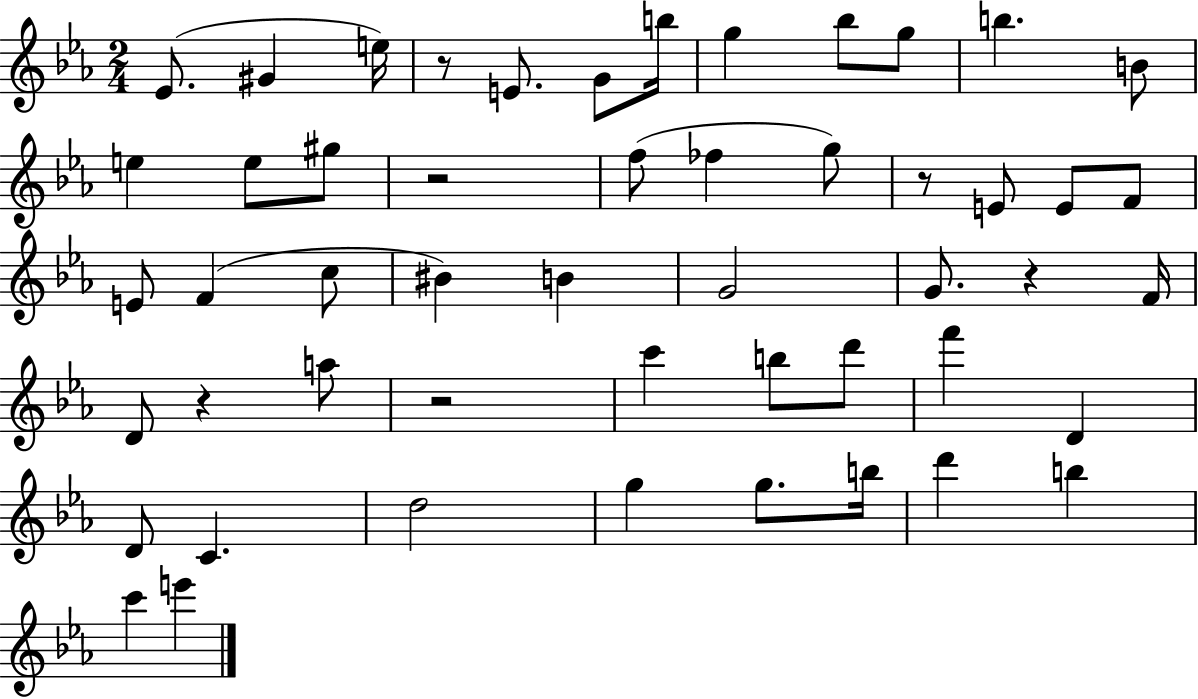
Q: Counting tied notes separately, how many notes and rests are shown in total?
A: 51